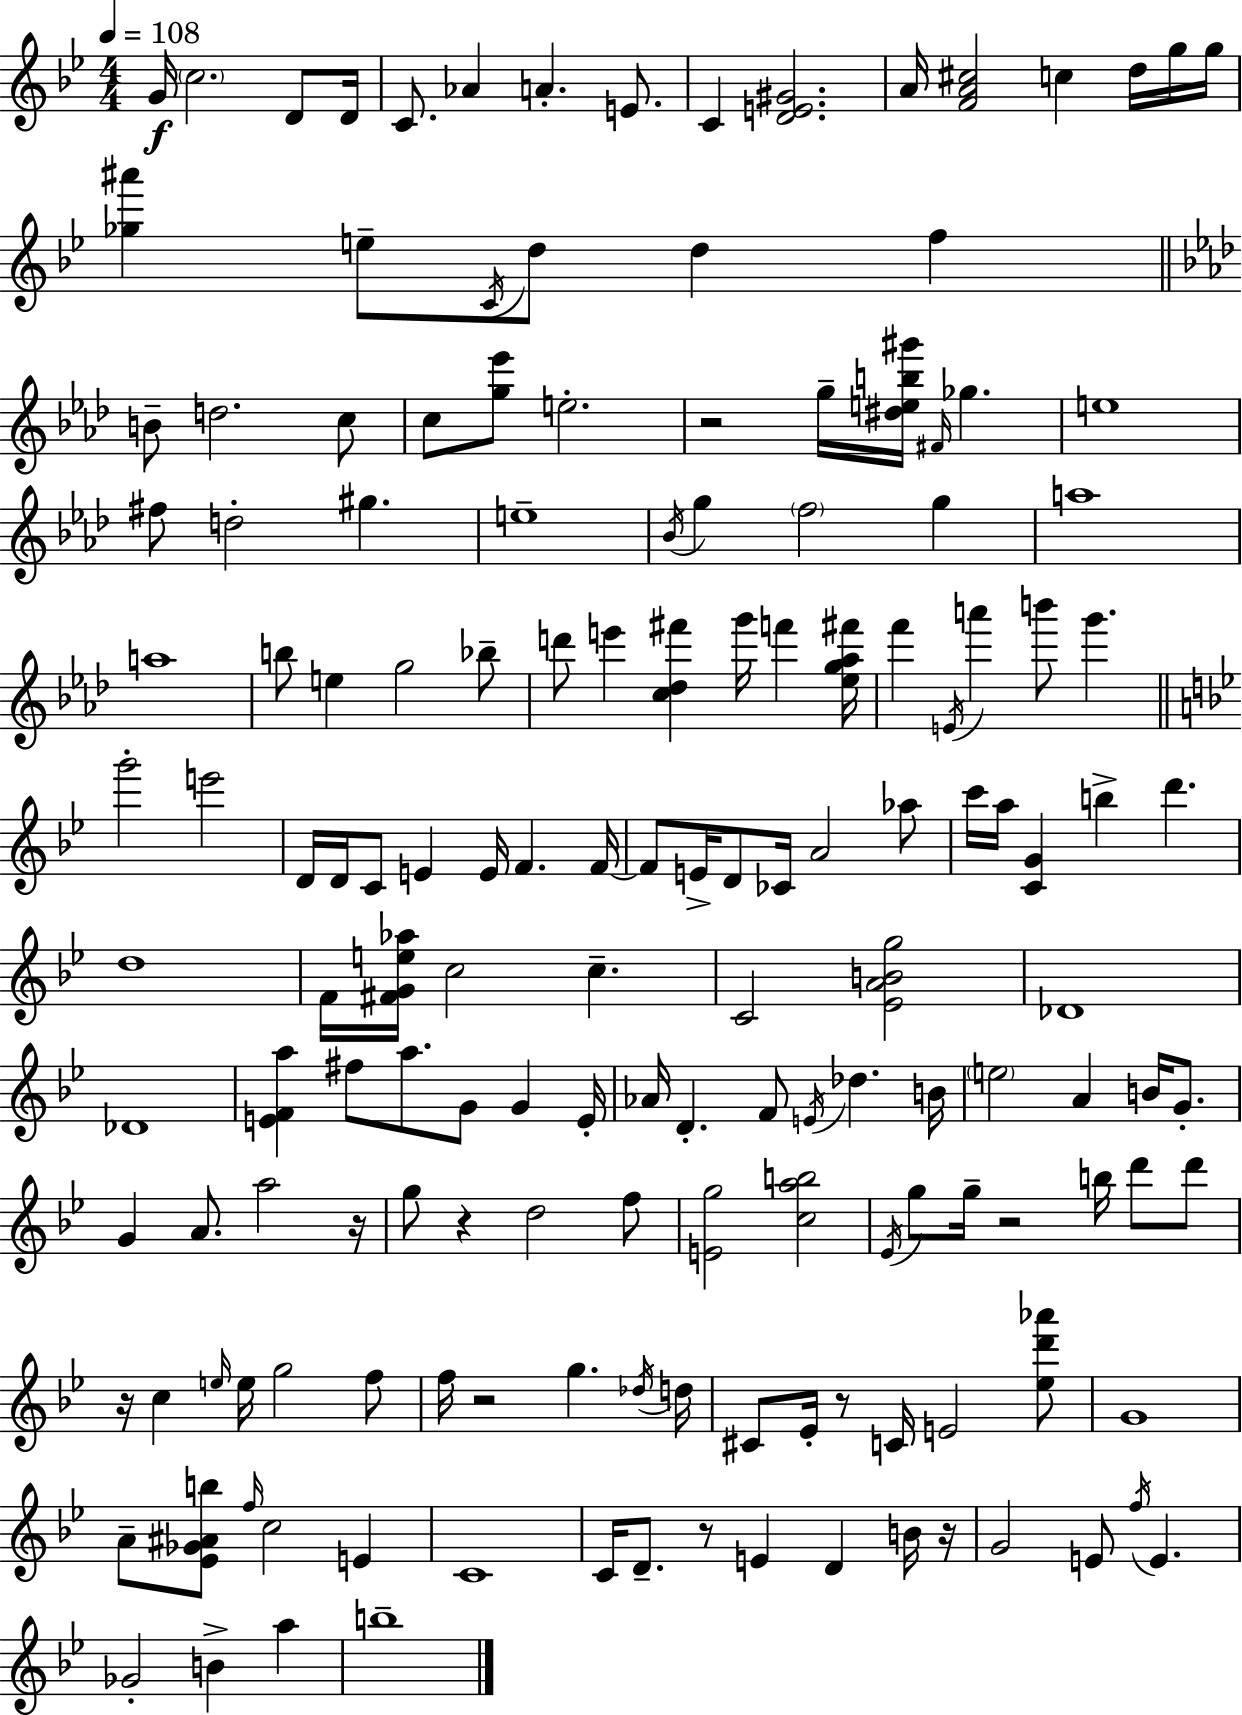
G4/s C5/h. D4/e D4/s C4/e. Ab4/q A4/q. E4/e. C4/q [D4,E4,G#4]/h. A4/s [F4,A4,C#5]/h C5/q D5/s G5/s G5/s [Gb5,A#6]/q E5/e {C4/s} D5/e D5/q F5/q B4/e D5/h. C5/e C5/e [G5,Eb6]/e E5/h. R/h G5/s [D#5,E5,B5,G#6]/s {F#4/s} Gb5/q. E5/w F#5/e D5/h G#5/q. E5/w {Bb4/s} G5/q F5/h G5/q A5/w A5/w B5/e E5/q G5/h Bb5/e D6/e E6/q [C5,Db5,F#6]/q G6/s F6/q [Eb5,G5,Ab5,F#6]/s F6/q {E4/s} A6/q B6/e G6/q. G6/h E6/h D4/s D4/s C4/e E4/q E4/s F4/q. F4/s F4/e E4/s D4/e Cb4/s A4/h Ab5/e C6/s A5/s [C4,G4]/q B5/q D6/q. D5/w F4/s [F#4,G4,E5,Ab5]/s C5/h C5/q. C4/h [Eb4,A4,B4,G5]/h Db4/w Db4/w [E4,F4,A5]/q F#5/e A5/e. G4/e G4/q E4/s Ab4/s D4/q. F4/e {E4/s} Db5/q. B4/s E5/h A4/q B4/s G4/e. G4/q A4/e. A5/h R/s G5/e R/q D5/h F5/e [E4,G5]/h [C5,A5,B5]/h {Eb4/s} G5/e G5/s R/h B5/s D6/e D6/e R/s C5/q {E5/s} E5/s G5/h F5/e F5/s R/h G5/q. {Db5/s} D5/s C#4/e Eb4/s R/e C4/s E4/h [Eb5,D6,Ab6]/e G4/w A4/e [Eb4,Gb4,A#4,B5]/e {F5/s} C5/h E4/q C4/w C4/s D4/e. R/e E4/q D4/q B4/s R/s G4/h E4/e {F5/s} E4/q. Gb4/h B4/q A5/q B5/w